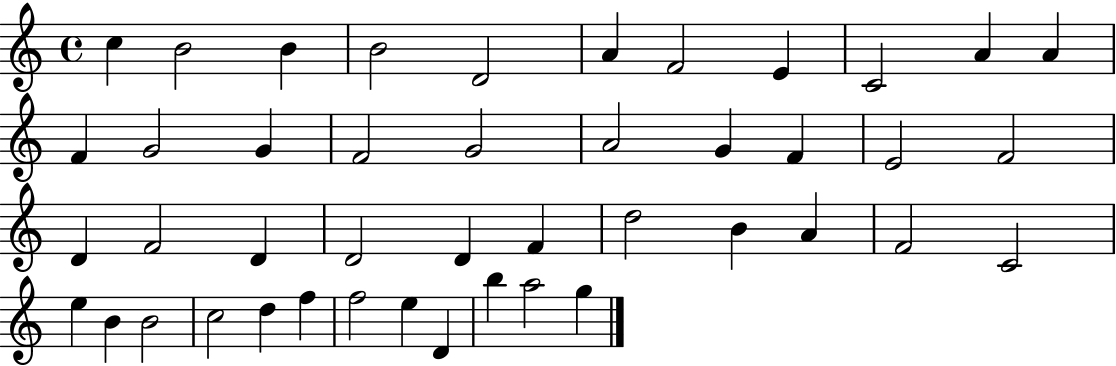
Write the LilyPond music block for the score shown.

{
  \clef treble
  \time 4/4
  \defaultTimeSignature
  \key c \major
  c''4 b'2 b'4 | b'2 d'2 | a'4 f'2 e'4 | c'2 a'4 a'4 | \break f'4 g'2 g'4 | f'2 g'2 | a'2 g'4 f'4 | e'2 f'2 | \break d'4 f'2 d'4 | d'2 d'4 f'4 | d''2 b'4 a'4 | f'2 c'2 | \break e''4 b'4 b'2 | c''2 d''4 f''4 | f''2 e''4 d'4 | b''4 a''2 g''4 | \break \bar "|."
}